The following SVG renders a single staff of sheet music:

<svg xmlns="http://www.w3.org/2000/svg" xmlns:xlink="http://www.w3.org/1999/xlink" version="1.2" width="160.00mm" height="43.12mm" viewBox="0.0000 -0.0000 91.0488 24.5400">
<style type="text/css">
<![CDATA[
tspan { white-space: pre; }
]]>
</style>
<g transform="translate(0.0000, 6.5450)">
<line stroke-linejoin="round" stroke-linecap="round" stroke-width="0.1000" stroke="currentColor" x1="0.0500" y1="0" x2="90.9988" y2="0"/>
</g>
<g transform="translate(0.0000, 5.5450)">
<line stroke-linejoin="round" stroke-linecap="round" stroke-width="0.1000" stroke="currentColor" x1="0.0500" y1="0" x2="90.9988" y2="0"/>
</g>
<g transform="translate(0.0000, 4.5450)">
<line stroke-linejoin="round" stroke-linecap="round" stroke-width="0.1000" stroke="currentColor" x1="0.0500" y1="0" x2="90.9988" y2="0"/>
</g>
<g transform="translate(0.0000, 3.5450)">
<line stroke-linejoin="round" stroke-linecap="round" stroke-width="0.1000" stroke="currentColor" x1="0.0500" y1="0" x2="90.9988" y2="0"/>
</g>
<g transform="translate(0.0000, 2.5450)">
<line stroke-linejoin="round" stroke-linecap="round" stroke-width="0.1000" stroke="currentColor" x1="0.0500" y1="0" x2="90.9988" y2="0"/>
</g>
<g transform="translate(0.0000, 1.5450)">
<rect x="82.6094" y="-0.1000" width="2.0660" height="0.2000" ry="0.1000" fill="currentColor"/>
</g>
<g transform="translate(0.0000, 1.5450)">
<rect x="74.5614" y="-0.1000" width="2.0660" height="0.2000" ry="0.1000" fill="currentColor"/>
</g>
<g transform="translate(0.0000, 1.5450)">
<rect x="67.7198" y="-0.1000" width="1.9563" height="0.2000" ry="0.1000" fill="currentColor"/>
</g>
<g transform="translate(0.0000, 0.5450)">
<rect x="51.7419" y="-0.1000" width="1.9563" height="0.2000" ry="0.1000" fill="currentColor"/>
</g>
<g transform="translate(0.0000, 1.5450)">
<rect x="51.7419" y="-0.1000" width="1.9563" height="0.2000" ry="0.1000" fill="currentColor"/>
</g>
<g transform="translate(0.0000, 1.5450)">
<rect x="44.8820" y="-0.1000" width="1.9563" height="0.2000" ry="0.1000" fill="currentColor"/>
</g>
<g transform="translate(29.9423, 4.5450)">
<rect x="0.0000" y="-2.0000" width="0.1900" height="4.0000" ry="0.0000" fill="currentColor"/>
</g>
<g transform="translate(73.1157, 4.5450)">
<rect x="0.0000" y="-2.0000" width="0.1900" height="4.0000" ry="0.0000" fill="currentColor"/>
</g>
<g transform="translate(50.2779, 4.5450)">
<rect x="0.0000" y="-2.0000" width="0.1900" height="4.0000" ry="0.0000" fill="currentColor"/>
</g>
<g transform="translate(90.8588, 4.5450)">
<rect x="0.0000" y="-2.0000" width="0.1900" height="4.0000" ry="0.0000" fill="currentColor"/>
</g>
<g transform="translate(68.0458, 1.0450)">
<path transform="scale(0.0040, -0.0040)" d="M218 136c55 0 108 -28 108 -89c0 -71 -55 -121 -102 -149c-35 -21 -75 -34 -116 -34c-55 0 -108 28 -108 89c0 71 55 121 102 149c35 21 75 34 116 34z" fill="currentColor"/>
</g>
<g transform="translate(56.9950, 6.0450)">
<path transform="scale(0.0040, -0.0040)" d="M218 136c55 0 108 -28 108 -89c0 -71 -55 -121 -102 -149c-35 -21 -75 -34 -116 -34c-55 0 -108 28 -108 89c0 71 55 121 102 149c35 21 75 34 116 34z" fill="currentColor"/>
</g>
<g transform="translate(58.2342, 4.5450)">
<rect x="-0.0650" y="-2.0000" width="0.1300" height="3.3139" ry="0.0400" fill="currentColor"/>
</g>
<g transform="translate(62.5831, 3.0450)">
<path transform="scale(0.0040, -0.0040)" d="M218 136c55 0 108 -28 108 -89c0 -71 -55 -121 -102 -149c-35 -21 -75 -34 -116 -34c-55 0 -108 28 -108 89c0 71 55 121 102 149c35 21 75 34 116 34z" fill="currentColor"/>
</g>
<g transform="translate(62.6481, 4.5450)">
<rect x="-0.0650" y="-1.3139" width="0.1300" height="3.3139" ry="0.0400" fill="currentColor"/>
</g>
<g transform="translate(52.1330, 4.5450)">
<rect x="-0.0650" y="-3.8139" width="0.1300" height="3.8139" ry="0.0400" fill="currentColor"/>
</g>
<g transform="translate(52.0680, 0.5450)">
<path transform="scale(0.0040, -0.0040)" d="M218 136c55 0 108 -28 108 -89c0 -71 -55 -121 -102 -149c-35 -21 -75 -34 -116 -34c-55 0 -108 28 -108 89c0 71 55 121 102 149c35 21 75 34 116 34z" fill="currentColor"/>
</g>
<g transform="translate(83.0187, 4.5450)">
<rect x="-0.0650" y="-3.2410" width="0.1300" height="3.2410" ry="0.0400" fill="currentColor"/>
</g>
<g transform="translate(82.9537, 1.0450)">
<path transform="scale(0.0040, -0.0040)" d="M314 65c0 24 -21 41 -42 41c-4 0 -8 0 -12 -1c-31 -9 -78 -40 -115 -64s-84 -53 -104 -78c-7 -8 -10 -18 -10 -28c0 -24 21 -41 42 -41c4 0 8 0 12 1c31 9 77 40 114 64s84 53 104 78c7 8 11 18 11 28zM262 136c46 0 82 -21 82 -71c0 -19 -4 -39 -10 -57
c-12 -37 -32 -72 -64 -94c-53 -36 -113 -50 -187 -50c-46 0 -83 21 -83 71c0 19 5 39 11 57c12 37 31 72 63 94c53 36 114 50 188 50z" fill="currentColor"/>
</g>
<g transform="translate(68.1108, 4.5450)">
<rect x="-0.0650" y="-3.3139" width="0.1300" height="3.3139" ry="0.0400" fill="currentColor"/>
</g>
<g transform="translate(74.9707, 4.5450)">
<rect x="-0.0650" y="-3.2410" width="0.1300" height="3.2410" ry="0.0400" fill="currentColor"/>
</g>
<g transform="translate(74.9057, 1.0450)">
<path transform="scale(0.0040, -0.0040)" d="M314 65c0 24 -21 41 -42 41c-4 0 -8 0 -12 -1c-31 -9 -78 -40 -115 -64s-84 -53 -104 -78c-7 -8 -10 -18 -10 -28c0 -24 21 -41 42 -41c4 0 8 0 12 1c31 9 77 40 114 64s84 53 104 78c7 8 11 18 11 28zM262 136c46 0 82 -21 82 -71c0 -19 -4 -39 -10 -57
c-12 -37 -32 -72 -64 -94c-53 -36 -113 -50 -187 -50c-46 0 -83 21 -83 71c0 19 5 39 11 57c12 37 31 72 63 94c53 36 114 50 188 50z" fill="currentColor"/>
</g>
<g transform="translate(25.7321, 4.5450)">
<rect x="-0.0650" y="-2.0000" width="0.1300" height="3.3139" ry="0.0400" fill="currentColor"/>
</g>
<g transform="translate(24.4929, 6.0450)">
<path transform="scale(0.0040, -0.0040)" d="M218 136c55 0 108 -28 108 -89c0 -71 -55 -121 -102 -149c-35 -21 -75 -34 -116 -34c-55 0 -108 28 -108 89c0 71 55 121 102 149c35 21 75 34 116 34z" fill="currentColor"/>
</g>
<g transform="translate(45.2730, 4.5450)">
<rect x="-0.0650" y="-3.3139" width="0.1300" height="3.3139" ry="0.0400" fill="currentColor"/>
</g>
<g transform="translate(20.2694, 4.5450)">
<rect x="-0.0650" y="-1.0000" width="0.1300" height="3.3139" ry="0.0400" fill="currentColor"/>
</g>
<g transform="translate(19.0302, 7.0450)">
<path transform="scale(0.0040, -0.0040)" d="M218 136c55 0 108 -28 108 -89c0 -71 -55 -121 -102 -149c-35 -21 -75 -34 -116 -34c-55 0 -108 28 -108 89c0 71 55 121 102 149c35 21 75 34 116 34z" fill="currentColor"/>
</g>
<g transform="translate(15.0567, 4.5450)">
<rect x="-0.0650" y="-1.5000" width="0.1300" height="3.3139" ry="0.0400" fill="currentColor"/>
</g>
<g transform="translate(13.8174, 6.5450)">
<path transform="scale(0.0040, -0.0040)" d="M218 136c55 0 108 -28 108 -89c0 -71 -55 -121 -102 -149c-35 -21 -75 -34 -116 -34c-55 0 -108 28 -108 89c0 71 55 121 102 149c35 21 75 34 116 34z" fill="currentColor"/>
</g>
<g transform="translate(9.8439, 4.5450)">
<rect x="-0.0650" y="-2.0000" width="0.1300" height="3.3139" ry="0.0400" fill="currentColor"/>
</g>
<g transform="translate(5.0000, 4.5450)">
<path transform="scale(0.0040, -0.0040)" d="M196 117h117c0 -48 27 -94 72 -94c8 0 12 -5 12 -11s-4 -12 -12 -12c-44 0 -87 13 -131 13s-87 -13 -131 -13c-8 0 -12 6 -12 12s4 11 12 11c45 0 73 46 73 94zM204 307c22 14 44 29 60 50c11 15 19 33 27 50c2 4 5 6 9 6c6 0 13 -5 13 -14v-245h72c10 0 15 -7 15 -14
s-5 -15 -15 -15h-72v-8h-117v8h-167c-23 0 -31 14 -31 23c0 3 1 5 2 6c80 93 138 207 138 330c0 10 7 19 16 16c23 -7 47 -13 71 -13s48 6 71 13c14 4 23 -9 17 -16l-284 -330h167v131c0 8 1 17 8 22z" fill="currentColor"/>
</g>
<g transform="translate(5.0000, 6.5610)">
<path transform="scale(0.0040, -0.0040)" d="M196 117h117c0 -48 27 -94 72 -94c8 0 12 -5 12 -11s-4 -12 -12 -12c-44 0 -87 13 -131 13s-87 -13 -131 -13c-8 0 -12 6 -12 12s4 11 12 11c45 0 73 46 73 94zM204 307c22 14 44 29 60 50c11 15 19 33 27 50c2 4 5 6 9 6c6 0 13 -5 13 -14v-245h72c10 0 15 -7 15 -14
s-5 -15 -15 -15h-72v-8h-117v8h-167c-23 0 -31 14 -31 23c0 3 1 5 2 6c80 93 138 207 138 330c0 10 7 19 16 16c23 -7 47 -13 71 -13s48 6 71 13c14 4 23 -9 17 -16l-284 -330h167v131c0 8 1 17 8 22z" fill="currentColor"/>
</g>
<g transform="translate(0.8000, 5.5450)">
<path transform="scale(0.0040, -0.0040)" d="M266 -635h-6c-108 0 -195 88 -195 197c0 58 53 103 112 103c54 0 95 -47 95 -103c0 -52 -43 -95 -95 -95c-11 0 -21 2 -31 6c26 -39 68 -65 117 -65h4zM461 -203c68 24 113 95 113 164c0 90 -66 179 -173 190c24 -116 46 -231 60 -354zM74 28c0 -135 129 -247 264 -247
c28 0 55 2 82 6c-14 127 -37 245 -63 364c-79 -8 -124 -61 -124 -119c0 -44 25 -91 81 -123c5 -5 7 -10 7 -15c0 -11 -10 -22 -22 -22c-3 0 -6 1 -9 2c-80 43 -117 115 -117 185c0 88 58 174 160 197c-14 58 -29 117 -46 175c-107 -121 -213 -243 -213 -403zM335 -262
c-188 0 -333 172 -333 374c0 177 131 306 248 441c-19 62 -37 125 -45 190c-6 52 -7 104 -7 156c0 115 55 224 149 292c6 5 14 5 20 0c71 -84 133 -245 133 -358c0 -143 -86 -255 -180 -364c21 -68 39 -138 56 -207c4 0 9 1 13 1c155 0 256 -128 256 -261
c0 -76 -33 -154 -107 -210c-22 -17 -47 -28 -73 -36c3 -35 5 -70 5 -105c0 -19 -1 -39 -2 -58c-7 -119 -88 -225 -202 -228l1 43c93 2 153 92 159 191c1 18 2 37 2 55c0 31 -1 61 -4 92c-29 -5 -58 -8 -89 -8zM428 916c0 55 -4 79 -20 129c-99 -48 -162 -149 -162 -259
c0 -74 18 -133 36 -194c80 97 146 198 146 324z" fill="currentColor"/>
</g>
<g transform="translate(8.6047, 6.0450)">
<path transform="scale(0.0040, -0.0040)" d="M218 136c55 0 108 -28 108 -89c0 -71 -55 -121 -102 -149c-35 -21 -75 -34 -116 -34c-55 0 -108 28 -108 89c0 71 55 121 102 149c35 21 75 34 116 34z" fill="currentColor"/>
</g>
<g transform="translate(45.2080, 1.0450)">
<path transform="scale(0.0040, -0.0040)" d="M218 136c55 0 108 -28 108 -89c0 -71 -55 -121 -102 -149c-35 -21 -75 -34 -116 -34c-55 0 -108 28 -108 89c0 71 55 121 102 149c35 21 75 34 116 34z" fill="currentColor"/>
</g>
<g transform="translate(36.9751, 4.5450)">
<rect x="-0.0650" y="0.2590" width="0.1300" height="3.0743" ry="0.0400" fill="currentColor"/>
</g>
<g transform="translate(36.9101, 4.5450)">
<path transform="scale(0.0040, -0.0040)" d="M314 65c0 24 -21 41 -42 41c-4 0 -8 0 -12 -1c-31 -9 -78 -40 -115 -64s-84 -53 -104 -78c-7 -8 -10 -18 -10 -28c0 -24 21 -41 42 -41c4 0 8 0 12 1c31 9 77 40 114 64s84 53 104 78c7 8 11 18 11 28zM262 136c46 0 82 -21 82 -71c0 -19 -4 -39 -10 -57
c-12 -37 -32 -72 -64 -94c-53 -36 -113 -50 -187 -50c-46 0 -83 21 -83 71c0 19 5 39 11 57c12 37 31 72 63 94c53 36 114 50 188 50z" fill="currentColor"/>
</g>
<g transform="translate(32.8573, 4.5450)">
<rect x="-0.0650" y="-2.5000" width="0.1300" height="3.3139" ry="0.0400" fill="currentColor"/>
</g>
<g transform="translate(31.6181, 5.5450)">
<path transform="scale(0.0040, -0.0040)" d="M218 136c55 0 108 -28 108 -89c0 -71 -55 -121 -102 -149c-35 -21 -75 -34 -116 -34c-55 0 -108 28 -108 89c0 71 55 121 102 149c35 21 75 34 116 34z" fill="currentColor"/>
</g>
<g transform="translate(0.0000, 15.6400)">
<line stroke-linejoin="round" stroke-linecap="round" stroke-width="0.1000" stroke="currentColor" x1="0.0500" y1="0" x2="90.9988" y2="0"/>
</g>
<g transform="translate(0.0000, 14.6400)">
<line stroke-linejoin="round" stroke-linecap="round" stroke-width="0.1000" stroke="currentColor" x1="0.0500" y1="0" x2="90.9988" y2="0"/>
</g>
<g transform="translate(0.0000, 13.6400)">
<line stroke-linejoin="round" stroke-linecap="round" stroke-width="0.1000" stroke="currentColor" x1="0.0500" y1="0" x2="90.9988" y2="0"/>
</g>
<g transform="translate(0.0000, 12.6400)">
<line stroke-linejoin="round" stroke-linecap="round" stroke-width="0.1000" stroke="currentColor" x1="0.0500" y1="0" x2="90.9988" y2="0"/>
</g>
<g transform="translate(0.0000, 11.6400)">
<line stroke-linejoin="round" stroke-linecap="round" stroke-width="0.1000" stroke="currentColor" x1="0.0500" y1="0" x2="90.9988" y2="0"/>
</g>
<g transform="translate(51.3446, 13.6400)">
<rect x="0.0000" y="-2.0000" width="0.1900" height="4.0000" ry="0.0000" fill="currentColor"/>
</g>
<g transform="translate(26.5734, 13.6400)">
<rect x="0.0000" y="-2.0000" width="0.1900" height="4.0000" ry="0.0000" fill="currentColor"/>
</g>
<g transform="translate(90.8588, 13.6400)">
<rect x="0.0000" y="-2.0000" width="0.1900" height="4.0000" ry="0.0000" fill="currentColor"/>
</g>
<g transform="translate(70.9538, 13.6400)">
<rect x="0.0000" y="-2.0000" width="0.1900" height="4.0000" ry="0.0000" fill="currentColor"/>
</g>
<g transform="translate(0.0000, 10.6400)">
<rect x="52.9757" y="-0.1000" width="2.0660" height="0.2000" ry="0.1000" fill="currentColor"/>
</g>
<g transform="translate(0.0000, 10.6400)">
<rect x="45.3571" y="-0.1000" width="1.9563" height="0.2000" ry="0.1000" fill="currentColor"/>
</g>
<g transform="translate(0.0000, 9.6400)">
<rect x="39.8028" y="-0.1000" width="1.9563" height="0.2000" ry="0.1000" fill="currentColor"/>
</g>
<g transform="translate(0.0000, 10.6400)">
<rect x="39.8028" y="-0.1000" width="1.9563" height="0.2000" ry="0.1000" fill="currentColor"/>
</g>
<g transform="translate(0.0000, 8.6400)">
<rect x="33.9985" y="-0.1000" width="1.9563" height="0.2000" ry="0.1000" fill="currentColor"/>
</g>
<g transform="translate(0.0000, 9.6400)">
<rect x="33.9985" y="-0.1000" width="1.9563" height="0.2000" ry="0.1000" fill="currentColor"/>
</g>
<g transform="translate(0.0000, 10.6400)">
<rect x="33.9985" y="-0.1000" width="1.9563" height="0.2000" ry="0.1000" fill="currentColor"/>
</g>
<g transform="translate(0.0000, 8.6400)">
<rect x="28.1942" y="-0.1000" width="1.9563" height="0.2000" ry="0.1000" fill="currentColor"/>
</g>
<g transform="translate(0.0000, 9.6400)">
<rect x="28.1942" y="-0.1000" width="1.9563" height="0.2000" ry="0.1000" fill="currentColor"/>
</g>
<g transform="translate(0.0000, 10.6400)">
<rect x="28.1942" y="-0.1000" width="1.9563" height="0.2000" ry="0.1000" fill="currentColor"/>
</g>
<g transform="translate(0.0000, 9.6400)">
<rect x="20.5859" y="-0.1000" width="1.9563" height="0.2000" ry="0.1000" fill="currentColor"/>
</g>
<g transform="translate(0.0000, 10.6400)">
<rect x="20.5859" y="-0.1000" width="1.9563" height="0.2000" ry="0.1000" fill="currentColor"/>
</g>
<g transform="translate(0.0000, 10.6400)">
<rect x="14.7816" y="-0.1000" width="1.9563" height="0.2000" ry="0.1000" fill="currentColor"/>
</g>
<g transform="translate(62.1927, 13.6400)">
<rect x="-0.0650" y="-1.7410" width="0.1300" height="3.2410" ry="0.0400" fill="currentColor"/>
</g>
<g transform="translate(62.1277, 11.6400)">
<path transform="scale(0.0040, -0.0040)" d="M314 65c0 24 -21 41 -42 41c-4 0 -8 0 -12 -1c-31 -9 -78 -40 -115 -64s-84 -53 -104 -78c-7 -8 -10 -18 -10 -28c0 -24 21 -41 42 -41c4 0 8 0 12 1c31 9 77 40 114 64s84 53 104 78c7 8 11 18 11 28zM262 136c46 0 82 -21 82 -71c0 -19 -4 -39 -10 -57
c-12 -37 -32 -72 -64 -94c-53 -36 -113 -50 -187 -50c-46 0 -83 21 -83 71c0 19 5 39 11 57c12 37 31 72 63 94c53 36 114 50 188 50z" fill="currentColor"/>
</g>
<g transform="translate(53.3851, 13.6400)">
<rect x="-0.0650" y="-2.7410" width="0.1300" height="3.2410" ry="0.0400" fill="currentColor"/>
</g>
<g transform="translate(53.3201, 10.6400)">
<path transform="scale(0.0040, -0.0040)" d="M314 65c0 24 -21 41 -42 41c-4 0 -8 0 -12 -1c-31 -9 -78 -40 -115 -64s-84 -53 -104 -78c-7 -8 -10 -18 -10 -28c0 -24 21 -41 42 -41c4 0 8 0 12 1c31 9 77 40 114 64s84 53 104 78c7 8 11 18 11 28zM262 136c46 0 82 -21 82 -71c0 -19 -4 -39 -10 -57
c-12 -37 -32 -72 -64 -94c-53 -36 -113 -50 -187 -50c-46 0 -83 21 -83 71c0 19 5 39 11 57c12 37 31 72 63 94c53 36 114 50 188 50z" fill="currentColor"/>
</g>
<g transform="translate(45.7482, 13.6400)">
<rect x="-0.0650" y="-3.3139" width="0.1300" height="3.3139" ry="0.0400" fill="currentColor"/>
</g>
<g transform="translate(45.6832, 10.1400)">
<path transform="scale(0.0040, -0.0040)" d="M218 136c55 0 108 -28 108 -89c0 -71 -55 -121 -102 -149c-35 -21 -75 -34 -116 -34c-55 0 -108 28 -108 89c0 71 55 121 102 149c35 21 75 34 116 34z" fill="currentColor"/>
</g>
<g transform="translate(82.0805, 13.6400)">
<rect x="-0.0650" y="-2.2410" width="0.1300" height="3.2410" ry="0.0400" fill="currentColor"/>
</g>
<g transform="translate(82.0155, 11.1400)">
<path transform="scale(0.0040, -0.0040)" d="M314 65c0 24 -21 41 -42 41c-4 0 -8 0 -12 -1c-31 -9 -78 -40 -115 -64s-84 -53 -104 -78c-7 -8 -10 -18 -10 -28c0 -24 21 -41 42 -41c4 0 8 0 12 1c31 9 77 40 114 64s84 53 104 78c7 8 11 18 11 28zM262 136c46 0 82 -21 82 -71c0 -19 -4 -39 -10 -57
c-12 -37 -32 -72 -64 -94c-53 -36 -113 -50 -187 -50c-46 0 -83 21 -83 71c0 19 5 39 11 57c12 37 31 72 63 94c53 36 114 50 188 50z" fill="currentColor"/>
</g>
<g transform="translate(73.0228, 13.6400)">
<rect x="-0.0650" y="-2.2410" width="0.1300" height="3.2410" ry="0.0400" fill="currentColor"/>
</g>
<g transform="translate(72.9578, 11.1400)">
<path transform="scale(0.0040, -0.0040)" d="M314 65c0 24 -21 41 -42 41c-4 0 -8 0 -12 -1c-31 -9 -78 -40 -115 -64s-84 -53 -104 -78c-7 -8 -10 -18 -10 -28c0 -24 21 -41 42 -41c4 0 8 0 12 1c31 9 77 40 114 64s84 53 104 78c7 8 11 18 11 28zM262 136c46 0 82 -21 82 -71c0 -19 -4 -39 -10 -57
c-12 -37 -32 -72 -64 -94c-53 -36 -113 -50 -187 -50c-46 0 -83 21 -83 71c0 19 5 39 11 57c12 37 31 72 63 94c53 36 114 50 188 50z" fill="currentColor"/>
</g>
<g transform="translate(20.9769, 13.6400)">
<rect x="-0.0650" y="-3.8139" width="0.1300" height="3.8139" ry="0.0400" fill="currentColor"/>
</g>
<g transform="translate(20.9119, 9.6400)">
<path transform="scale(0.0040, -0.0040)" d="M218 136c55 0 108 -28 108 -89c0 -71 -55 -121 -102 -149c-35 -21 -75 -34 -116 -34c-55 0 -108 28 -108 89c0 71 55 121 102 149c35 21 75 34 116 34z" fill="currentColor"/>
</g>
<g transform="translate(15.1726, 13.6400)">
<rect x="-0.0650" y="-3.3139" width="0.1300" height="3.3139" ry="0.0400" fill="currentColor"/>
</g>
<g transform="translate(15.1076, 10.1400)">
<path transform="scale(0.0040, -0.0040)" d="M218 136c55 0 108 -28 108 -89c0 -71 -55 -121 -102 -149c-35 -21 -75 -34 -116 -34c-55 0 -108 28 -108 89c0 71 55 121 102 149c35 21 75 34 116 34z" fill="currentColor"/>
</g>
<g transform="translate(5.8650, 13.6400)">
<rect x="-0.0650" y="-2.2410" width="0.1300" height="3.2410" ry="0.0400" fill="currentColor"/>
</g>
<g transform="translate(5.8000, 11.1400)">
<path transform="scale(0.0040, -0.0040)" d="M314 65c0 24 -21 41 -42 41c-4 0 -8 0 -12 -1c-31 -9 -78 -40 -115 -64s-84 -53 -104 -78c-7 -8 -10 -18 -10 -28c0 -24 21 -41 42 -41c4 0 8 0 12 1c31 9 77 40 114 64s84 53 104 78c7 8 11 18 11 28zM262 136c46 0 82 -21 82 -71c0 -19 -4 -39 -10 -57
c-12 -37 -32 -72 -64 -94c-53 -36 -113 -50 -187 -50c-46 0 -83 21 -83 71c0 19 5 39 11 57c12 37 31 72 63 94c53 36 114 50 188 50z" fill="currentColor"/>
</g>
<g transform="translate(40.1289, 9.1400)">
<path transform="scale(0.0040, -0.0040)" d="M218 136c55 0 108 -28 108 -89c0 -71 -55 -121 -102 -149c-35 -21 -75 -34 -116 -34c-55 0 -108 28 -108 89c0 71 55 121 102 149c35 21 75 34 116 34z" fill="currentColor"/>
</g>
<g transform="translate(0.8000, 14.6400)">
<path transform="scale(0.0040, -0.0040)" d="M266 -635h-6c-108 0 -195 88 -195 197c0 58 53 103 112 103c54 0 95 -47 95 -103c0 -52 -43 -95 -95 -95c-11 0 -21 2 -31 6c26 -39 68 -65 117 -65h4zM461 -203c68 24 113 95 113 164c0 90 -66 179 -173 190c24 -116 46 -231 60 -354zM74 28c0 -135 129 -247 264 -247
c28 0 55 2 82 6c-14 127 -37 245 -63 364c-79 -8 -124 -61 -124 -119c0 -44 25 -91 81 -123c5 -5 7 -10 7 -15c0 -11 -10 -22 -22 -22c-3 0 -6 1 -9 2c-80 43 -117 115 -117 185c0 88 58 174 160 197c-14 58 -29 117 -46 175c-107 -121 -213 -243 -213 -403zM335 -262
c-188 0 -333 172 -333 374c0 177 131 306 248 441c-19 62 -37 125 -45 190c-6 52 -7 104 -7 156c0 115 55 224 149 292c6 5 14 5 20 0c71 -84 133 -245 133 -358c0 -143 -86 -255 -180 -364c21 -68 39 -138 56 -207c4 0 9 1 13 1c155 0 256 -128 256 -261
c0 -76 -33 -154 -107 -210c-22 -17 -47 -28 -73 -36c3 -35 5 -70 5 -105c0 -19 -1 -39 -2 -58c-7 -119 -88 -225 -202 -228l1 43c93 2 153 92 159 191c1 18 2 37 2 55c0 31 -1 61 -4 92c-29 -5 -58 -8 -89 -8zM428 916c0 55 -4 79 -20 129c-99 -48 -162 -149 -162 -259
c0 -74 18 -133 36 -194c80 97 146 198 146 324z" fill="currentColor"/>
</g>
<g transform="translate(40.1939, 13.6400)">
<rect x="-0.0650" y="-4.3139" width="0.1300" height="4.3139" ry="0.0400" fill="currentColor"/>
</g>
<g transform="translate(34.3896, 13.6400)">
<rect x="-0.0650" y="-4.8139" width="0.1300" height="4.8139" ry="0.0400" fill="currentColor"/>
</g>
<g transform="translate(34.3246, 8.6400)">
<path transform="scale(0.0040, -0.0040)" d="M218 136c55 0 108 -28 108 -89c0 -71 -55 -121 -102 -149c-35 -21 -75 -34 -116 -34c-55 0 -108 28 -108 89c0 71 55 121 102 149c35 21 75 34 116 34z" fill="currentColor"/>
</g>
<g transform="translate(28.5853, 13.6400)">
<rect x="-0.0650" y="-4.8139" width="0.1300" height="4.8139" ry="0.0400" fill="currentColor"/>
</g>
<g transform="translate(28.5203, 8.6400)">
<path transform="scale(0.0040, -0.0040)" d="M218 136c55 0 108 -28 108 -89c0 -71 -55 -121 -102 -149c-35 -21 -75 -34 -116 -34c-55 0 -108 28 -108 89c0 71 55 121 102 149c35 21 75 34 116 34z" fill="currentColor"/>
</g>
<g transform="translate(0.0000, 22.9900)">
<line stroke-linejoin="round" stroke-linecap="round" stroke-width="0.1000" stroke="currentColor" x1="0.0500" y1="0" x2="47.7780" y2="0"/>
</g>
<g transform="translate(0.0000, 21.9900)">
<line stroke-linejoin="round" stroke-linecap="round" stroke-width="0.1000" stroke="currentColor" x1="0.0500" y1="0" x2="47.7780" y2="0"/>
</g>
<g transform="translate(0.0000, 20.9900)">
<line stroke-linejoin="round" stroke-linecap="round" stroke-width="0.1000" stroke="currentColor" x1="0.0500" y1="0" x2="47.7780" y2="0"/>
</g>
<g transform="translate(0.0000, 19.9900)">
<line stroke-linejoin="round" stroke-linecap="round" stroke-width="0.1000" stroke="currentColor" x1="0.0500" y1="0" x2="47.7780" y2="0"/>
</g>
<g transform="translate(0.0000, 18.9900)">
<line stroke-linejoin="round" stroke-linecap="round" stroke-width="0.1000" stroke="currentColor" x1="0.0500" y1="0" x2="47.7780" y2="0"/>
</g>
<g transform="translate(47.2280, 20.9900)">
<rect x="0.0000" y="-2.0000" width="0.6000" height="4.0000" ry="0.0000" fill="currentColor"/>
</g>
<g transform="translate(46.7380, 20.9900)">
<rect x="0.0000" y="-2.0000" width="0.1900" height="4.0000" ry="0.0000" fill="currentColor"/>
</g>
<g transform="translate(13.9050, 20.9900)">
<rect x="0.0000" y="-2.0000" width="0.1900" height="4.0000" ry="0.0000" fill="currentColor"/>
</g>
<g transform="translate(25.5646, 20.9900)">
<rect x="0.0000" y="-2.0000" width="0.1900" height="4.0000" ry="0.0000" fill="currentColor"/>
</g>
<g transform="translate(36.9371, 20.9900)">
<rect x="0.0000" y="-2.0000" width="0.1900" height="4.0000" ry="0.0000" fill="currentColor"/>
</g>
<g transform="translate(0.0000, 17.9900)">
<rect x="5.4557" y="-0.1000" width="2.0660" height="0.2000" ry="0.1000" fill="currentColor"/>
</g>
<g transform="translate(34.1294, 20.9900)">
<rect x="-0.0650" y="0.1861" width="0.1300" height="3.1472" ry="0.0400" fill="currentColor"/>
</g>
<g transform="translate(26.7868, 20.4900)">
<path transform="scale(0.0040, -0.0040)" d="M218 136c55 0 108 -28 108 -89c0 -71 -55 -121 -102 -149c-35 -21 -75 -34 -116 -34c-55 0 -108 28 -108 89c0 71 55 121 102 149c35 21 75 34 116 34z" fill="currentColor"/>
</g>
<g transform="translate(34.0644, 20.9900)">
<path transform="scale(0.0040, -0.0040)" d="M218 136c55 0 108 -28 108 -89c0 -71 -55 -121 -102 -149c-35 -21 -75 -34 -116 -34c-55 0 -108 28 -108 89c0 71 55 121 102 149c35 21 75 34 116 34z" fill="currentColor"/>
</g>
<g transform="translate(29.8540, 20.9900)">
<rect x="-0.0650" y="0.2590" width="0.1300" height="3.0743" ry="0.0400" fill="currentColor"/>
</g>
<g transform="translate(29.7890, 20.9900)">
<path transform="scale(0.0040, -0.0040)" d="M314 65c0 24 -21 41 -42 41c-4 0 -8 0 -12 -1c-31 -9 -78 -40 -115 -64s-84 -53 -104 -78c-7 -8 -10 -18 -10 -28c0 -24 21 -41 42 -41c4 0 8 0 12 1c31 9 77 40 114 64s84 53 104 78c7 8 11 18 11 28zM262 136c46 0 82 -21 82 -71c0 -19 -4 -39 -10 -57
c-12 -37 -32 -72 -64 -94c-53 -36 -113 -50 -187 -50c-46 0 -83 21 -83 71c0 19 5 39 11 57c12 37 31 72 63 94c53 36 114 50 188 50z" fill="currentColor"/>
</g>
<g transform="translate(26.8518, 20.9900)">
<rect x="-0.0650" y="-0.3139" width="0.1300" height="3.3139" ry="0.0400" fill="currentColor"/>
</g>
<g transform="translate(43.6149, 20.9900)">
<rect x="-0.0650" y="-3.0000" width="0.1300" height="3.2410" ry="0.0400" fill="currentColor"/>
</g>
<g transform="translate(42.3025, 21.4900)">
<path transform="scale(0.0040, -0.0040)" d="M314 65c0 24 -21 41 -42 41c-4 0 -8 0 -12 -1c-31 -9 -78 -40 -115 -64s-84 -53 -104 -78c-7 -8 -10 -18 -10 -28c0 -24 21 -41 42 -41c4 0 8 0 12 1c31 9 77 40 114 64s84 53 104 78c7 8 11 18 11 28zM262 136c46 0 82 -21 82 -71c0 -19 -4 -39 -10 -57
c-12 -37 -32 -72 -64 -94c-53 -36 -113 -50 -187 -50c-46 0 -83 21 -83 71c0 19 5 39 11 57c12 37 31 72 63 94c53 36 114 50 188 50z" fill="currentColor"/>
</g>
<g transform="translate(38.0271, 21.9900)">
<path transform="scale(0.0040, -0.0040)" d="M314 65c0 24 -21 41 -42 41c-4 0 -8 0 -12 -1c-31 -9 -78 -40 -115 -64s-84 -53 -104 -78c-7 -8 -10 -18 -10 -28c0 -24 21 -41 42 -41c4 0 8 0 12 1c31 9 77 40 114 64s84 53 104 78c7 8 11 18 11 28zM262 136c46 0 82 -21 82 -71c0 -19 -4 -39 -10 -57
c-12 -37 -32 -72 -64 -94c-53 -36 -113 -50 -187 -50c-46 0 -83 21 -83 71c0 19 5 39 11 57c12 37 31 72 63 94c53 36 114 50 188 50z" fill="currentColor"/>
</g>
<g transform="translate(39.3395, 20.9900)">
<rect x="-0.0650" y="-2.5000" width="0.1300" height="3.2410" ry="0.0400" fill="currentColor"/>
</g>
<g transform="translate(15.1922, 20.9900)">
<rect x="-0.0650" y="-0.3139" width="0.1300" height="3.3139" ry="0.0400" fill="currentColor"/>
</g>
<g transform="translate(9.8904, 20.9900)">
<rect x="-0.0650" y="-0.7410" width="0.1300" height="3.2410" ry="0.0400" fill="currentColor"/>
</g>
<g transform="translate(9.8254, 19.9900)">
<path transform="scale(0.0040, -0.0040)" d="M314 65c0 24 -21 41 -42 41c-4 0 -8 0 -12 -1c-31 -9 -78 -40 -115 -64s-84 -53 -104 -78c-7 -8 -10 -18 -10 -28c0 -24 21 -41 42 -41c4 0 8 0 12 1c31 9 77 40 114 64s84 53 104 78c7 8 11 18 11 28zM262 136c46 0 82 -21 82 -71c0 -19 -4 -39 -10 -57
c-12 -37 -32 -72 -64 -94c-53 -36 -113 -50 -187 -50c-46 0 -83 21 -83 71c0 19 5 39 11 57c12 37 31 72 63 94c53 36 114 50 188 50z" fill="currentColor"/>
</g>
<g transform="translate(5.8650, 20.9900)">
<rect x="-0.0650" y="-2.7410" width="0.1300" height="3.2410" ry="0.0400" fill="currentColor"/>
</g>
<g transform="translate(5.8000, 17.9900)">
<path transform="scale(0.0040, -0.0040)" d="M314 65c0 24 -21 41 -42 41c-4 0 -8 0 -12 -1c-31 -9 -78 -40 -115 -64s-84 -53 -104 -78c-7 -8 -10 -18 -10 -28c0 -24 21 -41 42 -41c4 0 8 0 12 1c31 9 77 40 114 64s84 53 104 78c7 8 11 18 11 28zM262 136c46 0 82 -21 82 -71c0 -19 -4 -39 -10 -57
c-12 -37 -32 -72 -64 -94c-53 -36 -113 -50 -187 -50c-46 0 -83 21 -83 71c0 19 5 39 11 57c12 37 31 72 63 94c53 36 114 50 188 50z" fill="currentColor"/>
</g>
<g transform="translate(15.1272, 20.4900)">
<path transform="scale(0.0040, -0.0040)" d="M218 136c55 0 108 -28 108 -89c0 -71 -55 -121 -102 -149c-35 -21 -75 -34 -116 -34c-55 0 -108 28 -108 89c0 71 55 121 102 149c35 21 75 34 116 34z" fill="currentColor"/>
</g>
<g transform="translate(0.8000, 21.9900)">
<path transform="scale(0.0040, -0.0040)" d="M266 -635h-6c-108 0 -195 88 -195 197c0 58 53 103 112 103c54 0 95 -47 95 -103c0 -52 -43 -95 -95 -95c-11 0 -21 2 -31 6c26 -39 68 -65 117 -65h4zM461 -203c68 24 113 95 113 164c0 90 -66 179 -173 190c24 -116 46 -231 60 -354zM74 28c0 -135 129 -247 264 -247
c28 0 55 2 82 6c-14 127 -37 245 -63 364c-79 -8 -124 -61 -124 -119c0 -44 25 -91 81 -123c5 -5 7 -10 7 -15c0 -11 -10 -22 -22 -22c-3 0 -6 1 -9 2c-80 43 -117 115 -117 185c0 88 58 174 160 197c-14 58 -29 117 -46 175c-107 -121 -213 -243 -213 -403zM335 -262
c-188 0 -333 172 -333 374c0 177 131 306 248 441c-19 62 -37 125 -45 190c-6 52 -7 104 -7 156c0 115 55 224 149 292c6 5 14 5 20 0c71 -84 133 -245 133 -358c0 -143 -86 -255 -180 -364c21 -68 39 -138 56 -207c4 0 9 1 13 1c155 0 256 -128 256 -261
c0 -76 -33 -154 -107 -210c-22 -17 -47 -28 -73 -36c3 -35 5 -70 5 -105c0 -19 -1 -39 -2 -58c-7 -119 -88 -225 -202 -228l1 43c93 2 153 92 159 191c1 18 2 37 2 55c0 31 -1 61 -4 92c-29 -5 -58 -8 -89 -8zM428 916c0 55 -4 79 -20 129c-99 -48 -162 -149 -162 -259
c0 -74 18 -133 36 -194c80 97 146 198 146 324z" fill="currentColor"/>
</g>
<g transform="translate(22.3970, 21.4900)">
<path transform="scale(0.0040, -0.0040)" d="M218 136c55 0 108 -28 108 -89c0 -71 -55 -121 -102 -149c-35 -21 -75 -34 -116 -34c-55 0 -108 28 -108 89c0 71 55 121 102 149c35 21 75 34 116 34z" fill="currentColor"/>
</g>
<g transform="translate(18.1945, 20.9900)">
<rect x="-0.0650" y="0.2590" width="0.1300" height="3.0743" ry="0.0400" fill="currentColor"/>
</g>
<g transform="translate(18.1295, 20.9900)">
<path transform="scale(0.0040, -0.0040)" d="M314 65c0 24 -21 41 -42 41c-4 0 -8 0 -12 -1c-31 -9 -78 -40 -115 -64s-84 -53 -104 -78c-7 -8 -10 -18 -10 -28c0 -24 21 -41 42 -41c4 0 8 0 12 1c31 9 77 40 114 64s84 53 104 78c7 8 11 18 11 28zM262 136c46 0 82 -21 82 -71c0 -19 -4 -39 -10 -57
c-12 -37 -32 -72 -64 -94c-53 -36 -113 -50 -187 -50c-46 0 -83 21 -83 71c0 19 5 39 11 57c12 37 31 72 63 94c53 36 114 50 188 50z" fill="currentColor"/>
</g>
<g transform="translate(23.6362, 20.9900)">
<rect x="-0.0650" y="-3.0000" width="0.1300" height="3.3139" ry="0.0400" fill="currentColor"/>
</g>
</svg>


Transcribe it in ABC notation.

X:1
T:
M:4/4
L:1/8
K:C
F2 E2 D2 F2 | G2 B4 b2 | c'2 F2 e2 b2 | b4 b4 |
g4 b2 c'2 | e'2 e'2 d'2 b2 | a4 f4 | g4 g4 |
a4 d4 | c2 B4 A2 | c2 B4 B2 | G4 A4 |]